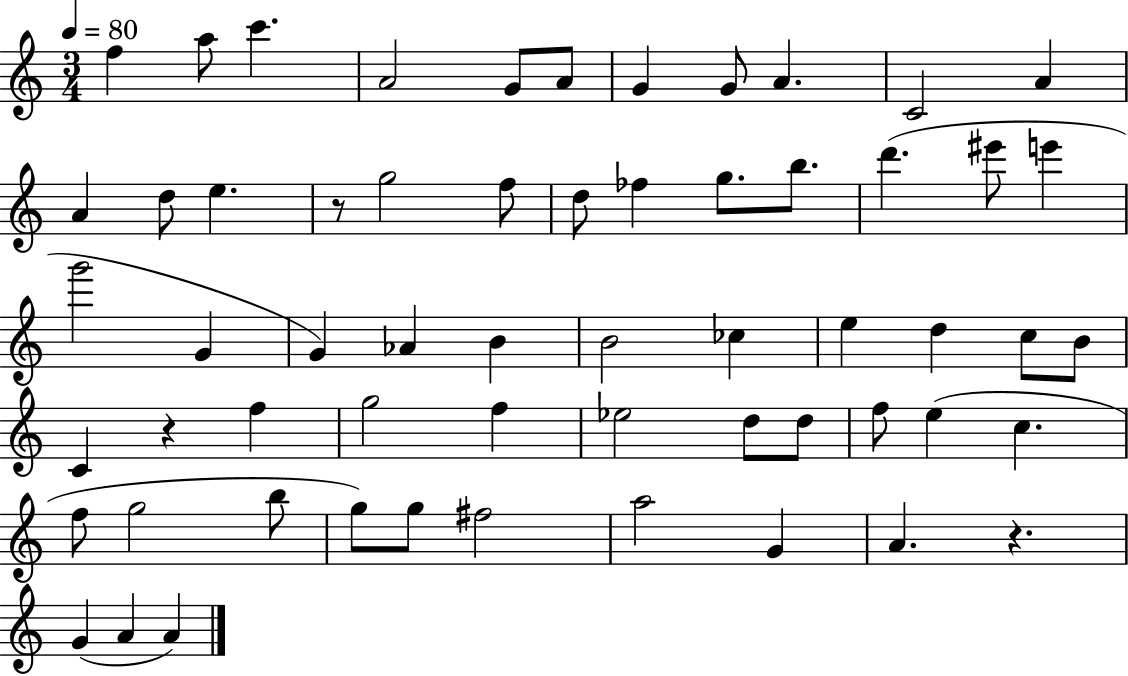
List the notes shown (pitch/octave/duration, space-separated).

F5/q A5/e C6/q. A4/h G4/e A4/e G4/q G4/e A4/q. C4/h A4/q A4/q D5/e E5/q. R/e G5/h F5/e D5/e Fb5/q G5/e. B5/e. D6/q. E#6/e E6/q G6/h G4/q G4/q Ab4/q B4/q B4/h Cb5/q E5/q D5/q C5/e B4/e C4/q R/q F5/q G5/h F5/q Eb5/h D5/e D5/e F5/e E5/q C5/q. F5/e G5/h B5/e G5/e G5/e F#5/h A5/h G4/q A4/q. R/q. G4/q A4/q A4/q